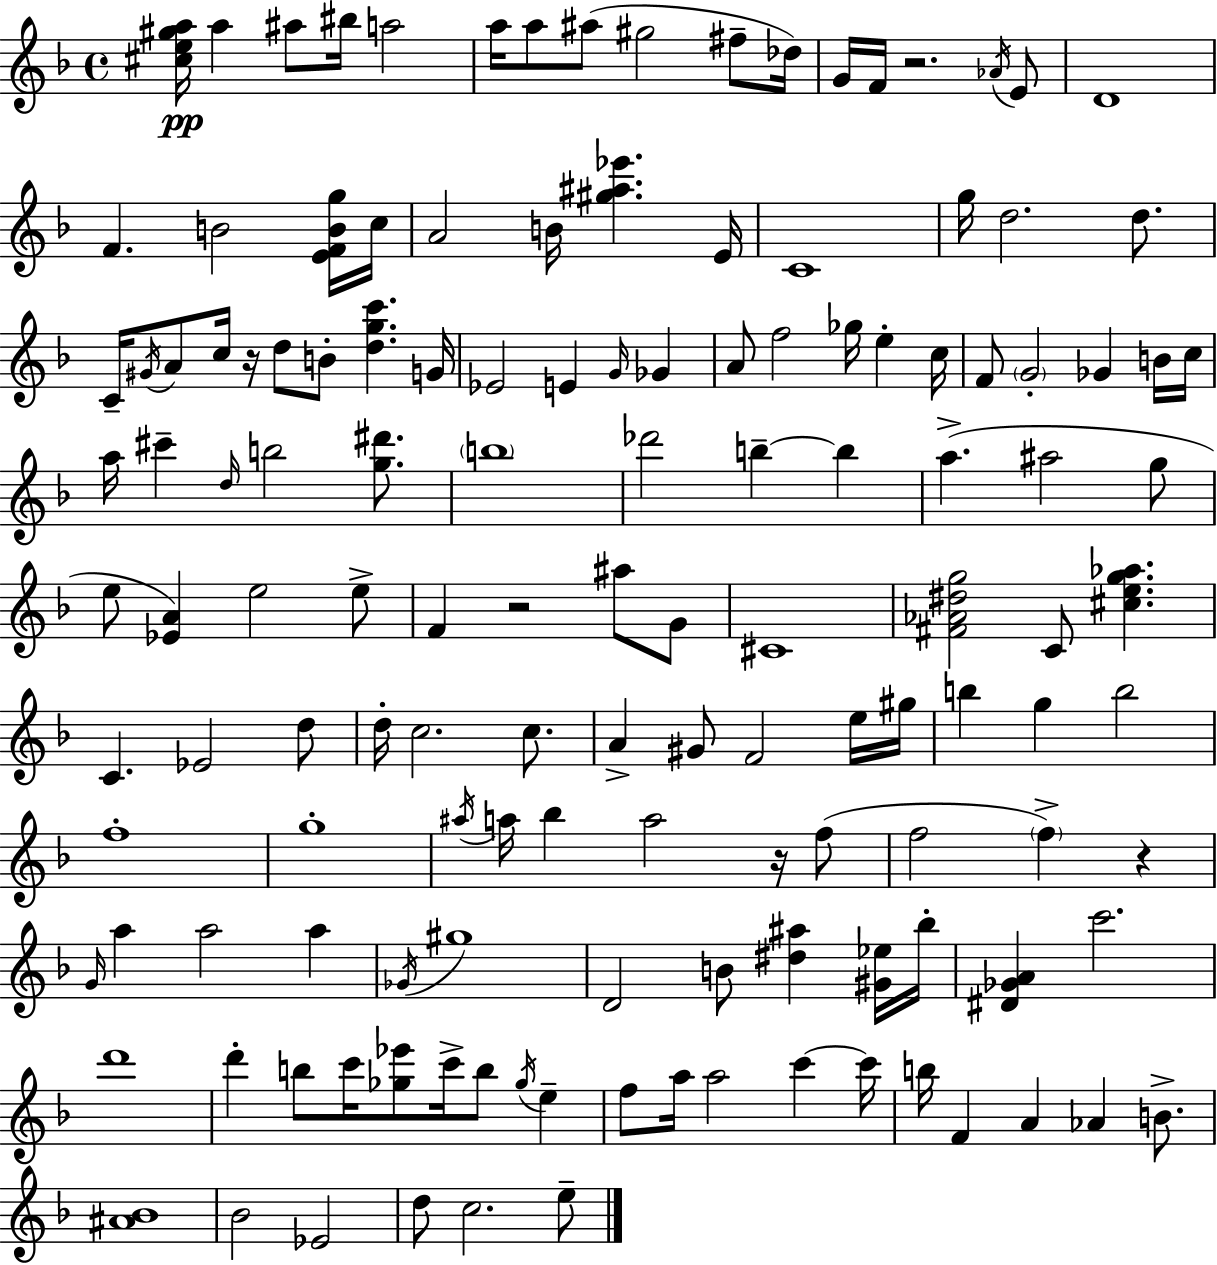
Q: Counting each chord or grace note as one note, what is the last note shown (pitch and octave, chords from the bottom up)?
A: E5